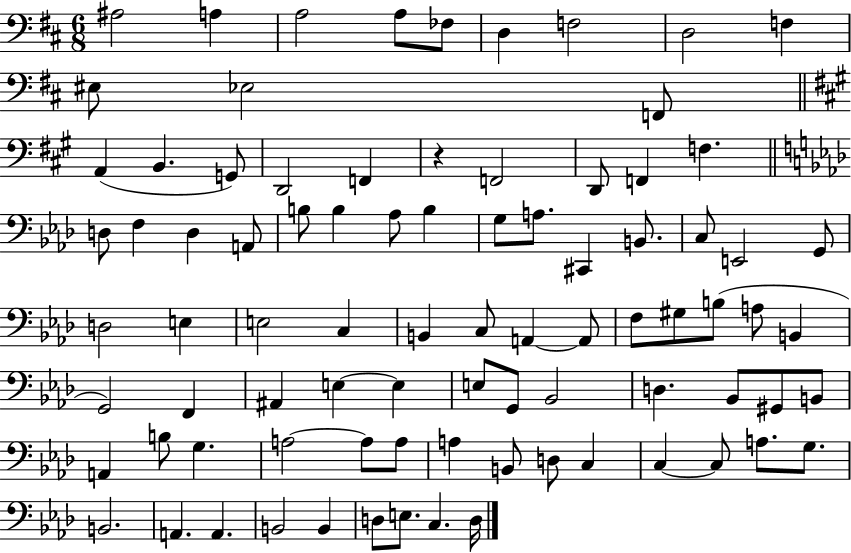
A#3/h A3/q A3/h A3/e Fb3/e D3/q F3/h D3/h F3/q E#3/e Eb3/h F2/e A2/q B2/q. G2/e D2/h F2/q R/q F2/h D2/e F2/q F3/q. D3/e F3/q D3/q A2/e B3/e B3/q Ab3/e B3/q G3/e A3/e. C#2/q B2/e. C3/e E2/h G2/e D3/h E3/q E3/h C3/q B2/q C3/e A2/q A2/e F3/e G#3/e B3/e A3/e B2/q G2/h F2/q A#2/q E3/q E3/q E3/e G2/e Bb2/h D3/q. Bb2/e G#2/e B2/e A2/q B3/e G3/q. A3/h A3/e A3/e A3/q B2/e D3/e C3/q C3/q C3/e A3/e. G3/e. B2/h. A2/q. A2/q. B2/h B2/q D3/e E3/e. C3/q. D3/s